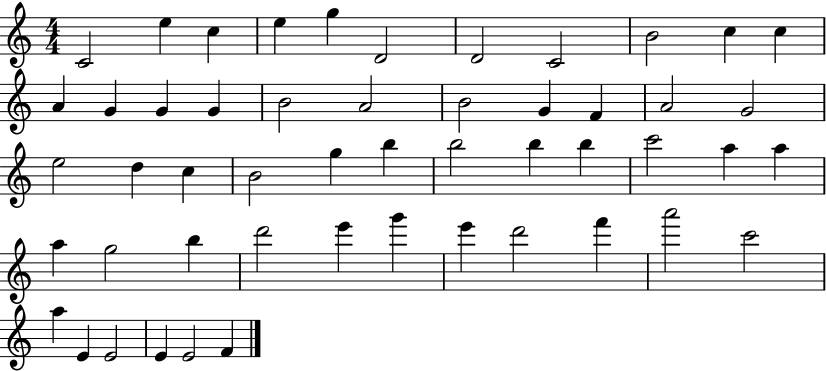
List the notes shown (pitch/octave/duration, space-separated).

C4/h E5/q C5/q E5/q G5/q D4/h D4/h C4/h B4/h C5/q C5/q A4/q G4/q G4/q G4/q B4/h A4/h B4/h G4/q F4/q A4/h G4/h E5/h D5/q C5/q B4/h G5/q B5/q B5/h B5/q B5/q C6/h A5/q A5/q A5/q G5/h B5/q D6/h E6/q G6/q E6/q D6/h F6/q A6/h C6/h A5/q E4/q E4/h E4/q E4/h F4/q